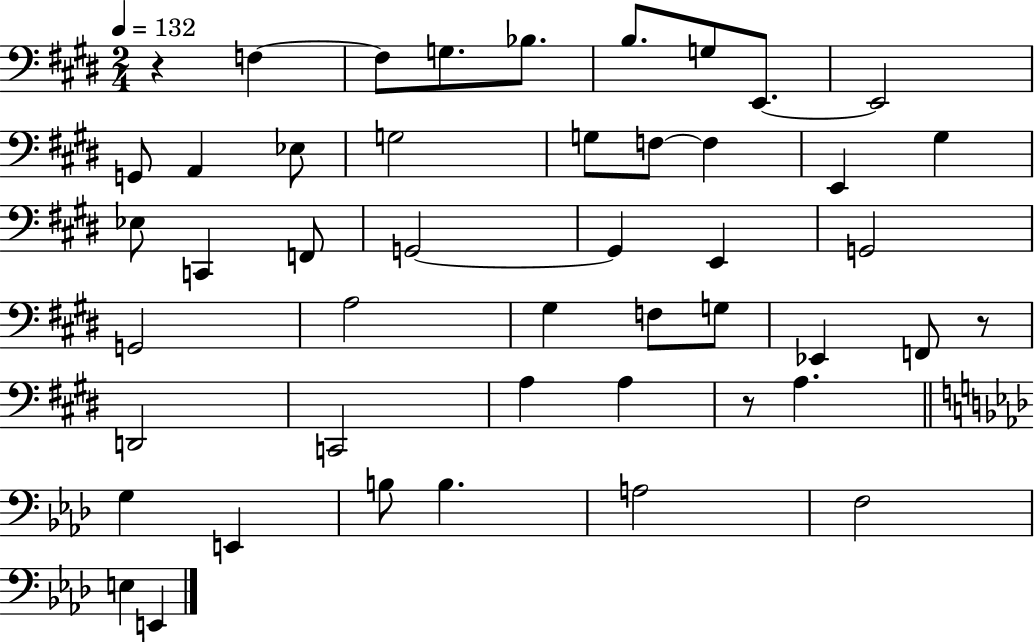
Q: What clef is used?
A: bass